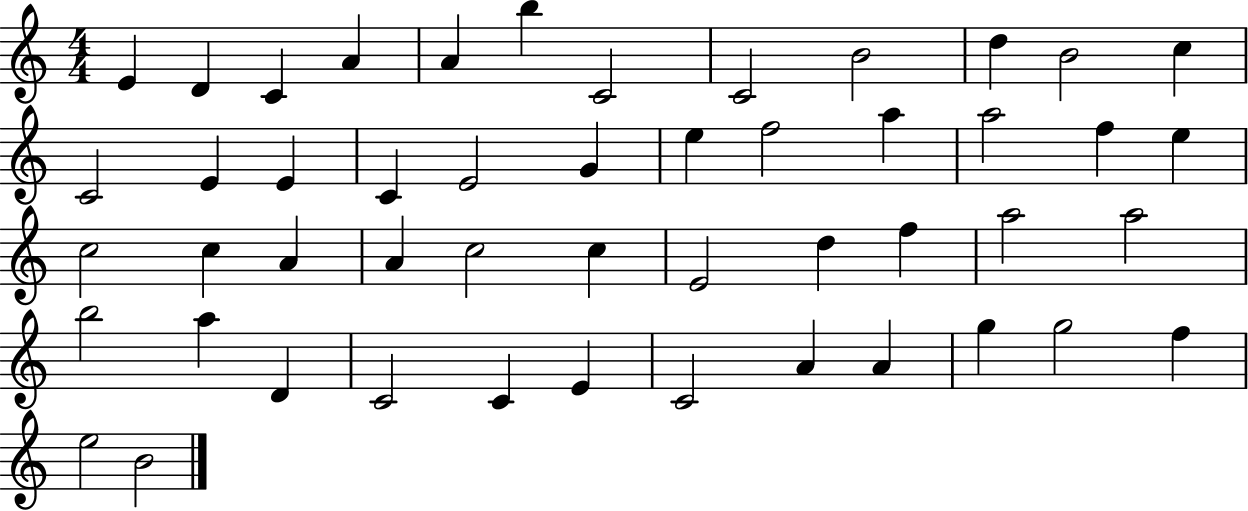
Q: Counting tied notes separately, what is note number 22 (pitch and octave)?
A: A5